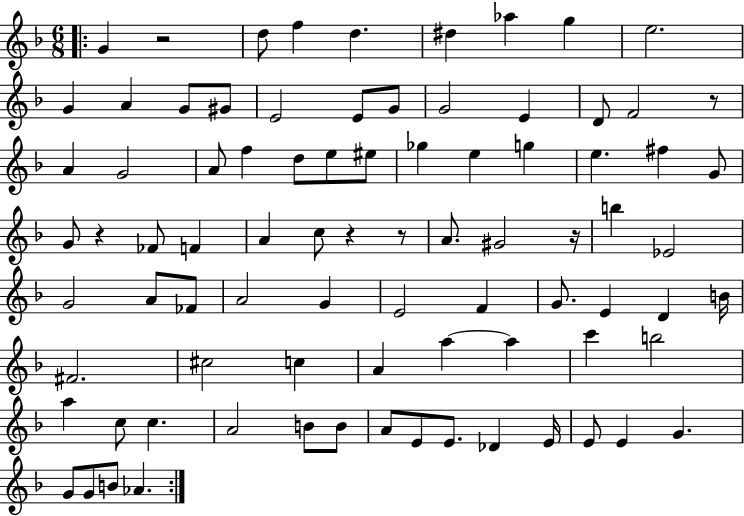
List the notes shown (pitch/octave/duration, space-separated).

G4/q R/h D5/e F5/q D5/q. D#5/q Ab5/q G5/q E5/h. G4/q A4/q G4/e G#4/e E4/h E4/e G4/e G4/h E4/q D4/e F4/h R/e A4/q G4/h A4/e F5/q D5/e E5/e E#5/e Gb5/q E5/q G5/q E5/q. F#5/q G4/e G4/e R/q Fb4/e F4/q A4/q C5/e R/q R/e A4/e. G#4/h R/s B5/q Eb4/h G4/h A4/e Fb4/e A4/h G4/q E4/h F4/q G4/e. E4/q D4/q B4/s F#4/h. C#5/h C5/q A4/q A5/q A5/q C6/q B5/h A5/q C5/e C5/q. A4/h B4/e B4/e A4/e E4/e E4/e. Db4/q E4/s E4/e E4/q G4/q. G4/e G4/e B4/e Ab4/q.